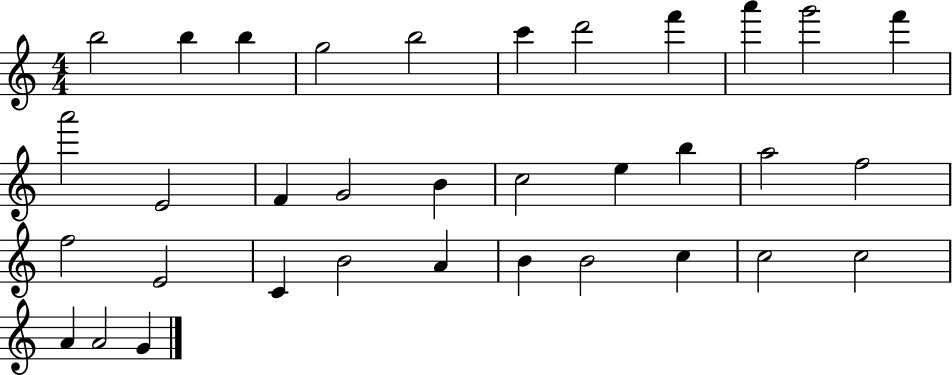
X:1
T:
M:4/4
L:1/8
K:C
b4 b2 b2 | g4 b4 | c'2 d'4 f'2 | a'2 g'4 f'2 |
a'4 E4 | F2 G4 B2 | c4 e2 b2 | a4 f4 |
f4 E4 | C2 B4 A2 | B2 B4 c2 | c4 c4 |
A2 A4 G2 |]